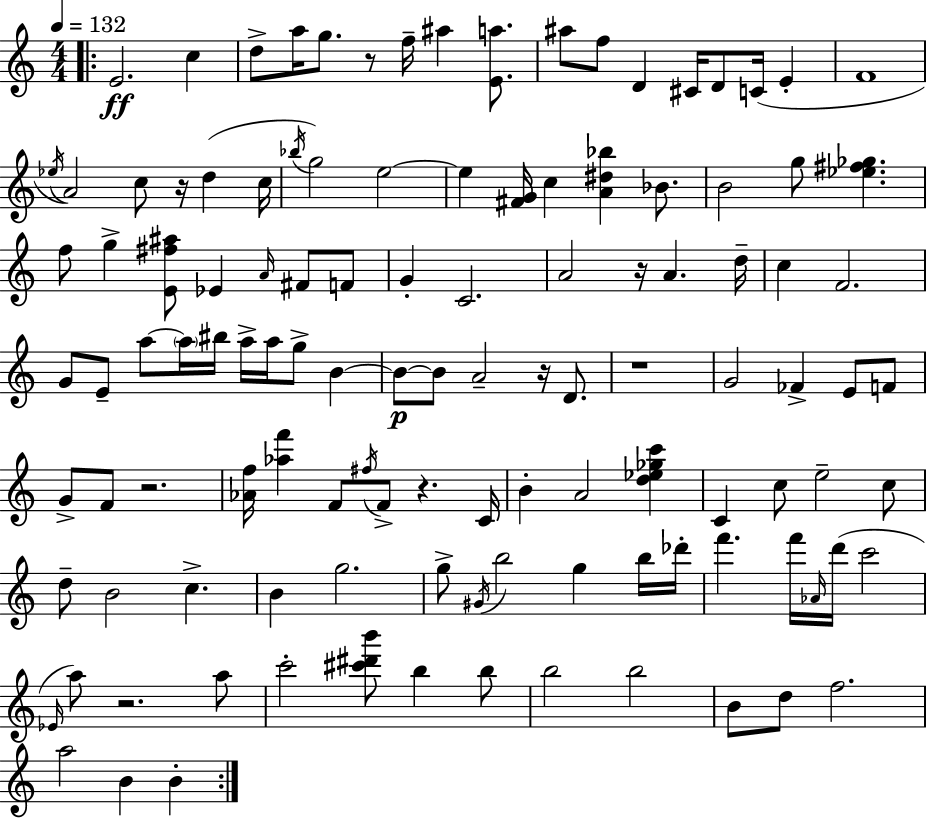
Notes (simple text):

E4/h. C5/q D5/e A5/s G5/e. R/e F5/s A#5/q [E4,A5]/e. A#5/e F5/e D4/q C#4/s D4/e C4/s E4/q F4/w {Eb5/s} A4/h C5/e R/s D5/q C5/s {Bb5/s} G5/h E5/h E5/q [F#4,G4]/s C5/q [A4,D#5,Bb5]/q Bb4/e. B4/h G5/e [Eb5,F#5,Gb5]/q. F5/e G5/q [E4,F#5,A#5]/e Eb4/q {A4/s} F#4/e F4/e G4/q C4/h. A4/h R/s A4/q. D5/s C5/q F4/h. G4/e E4/e A5/e A5/s B#5/s A5/s A5/s G5/e B4/q B4/e B4/e A4/h R/s D4/e. R/w G4/h Fb4/q E4/e F4/e G4/e F4/e R/h. [Ab4,F5]/s [Ab5,F6]/q F4/e {F#5/s} F4/e R/q. C4/s B4/q A4/h [D5,Eb5,Gb5,C6]/q C4/q C5/e E5/h C5/e D5/e B4/h C5/q. B4/q G5/h. G5/e {G#4/s} B5/h G5/q B5/s Db6/s F6/q. F6/s {Ab4/s} D6/s C6/h {Eb4/s} A5/e R/h. A5/e C6/h [C#6,D#6,B6]/e B5/q B5/e B5/h B5/h B4/e D5/e F5/h. A5/h B4/q B4/q